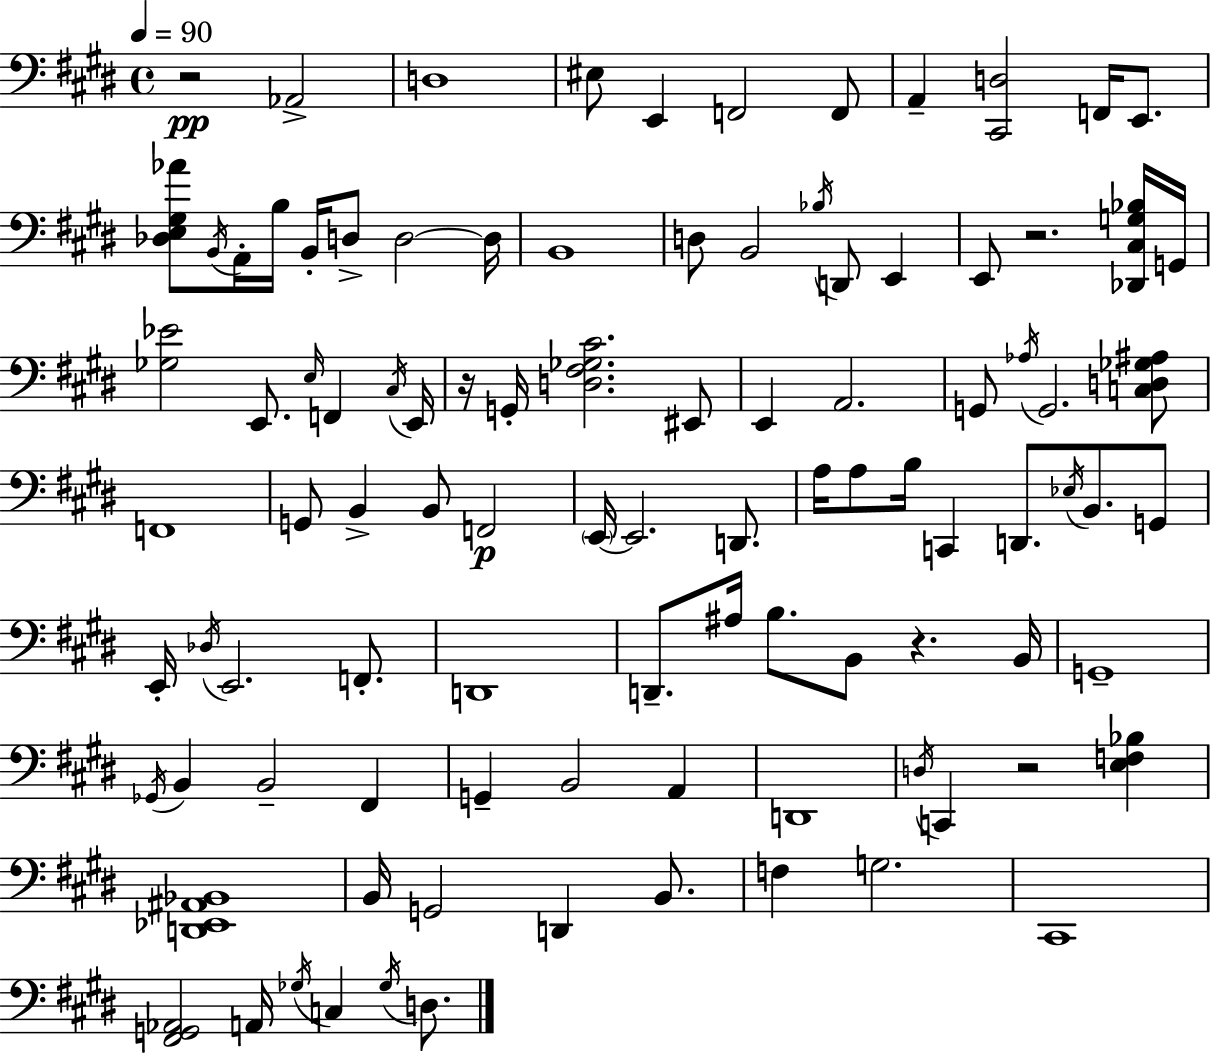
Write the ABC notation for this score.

X:1
T:
M:C
L:1/8
Q:1/4=90
K:E clef=bass
!pp!z4 !accent!_A,,4 | =D,8 | ^E, =E,,2 =F,,4 =F,, | !tenuto!A,,2 [C,,=D,]4 =F,,/2 E,,3/2 |
[_D,E,G,_A] {/B,,/2} .=A,,/2 B,/2 .B,,/2 !accent!=D, =D,4- =D,/2 | B,,8 | =D, B,,4 {/_B,/2} =D,, E,,2 | E,, z6 [_D,,C,=G,_B,]/2 =G,,/2 |
[_G,_E]4 =E,,3/2 {=E,/2} =F,,2 {/C,/2} =E,,/2 | z/2 .=G,,/2 [=D,F,_G,C]6 ^E,, | E,,2 A,,6 | =G,, {/_A,/2} =G,,6 [=C,=D,_G,^A,] |
=F,,8 | =G,, !accent!B,,2 B,, !p!=F,,4 | E,,/2- E,,6 =D,,3/2 | A,/2 A, B,/2 =C,,2 =D,,3/2 {/_E,/2} B,,3/2 =G,, |
.E,,/2 {/_D,/2} E,,6 .=F,,3/2 | =D,,8 | !tenuto!=D,,3/2 ^A,/2 B,3/2 B,, z3 B,,/2 | !tenuto!=G,,8 |
{/_G,,/2} B,,2 !tenuto!B,,4 F,,2 | !tenuto!=G,,2 B,,4 A,,2 | =D,,8 | {/=D,/2} =C,,2 z4 [E,=F,_B,]2 |
[=D,,_E,,^A,,_B,,]8 | B,,/2 =G,,4 =D,,2 B,,3/2 | =F,2 =G,6 | C,,8 |
[F,,=G,,_A,,]4 =A,,/2 {/_G,/2} =C,2 {/_G,/2} =D,3/2 |]